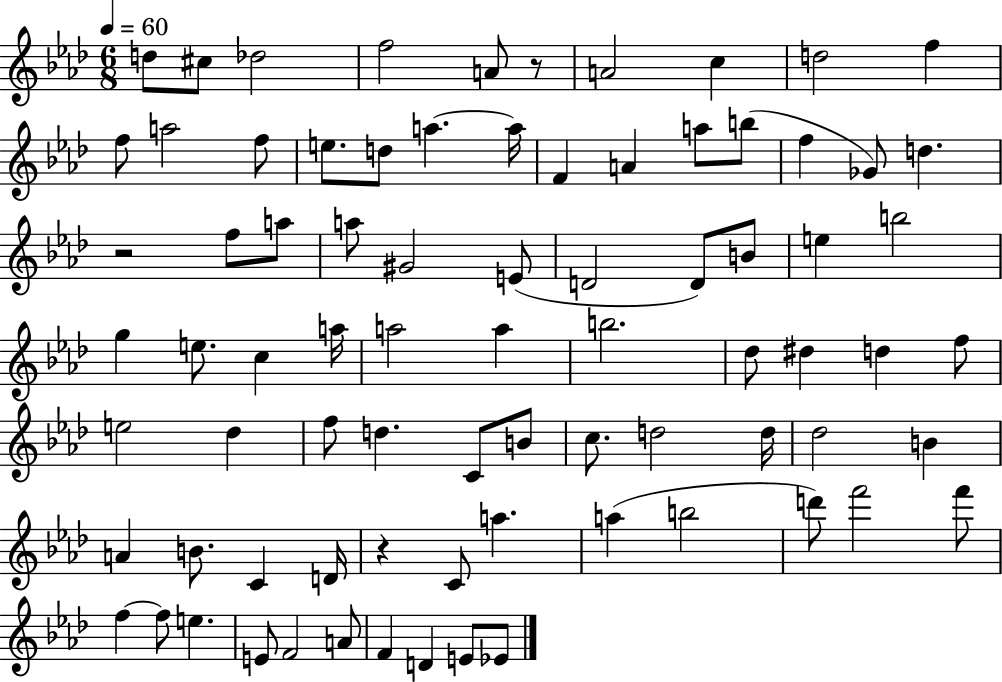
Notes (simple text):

D5/e C#5/e Db5/h F5/h A4/e R/e A4/h C5/q D5/h F5/q F5/e A5/h F5/e E5/e. D5/e A5/q. A5/s F4/q A4/q A5/e B5/e F5/q Gb4/e D5/q. R/h F5/e A5/e A5/e G#4/h E4/e D4/h D4/e B4/e E5/q B5/h G5/q E5/e. C5/q A5/s A5/h A5/q B5/h. Db5/e D#5/q D5/q F5/e E5/h Db5/q F5/e D5/q. C4/e B4/e C5/e. D5/h D5/s Db5/h B4/q A4/q B4/e. C4/q D4/s R/q C4/e A5/q. A5/q B5/h D6/e F6/h F6/e F5/q F5/e E5/q. E4/e F4/h A4/e F4/q D4/q E4/e Eb4/e